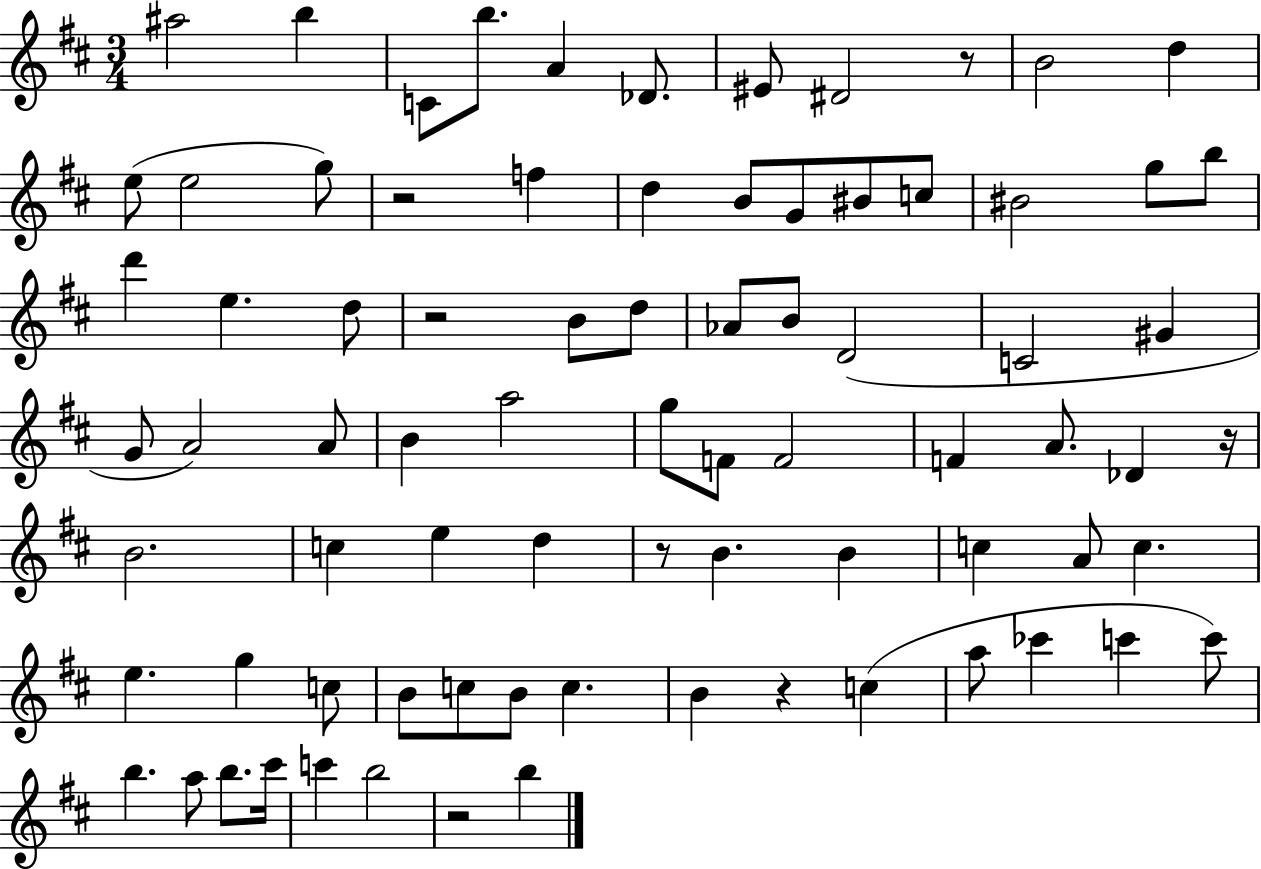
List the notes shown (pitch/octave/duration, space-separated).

A#5/h B5/q C4/e B5/e. A4/q Db4/e. E#4/e D#4/h R/e B4/h D5/q E5/e E5/h G5/e R/h F5/q D5/q B4/e G4/e B#4/e C5/e B#4/h G5/e B5/e D6/q E5/q. D5/e R/h B4/e D5/e Ab4/e B4/e D4/h C4/h G#4/q G4/e A4/h A4/e B4/q A5/h G5/e F4/e F4/h F4/q A4/e. Db4/q R/s B4/h. C5/q E5/q D5/q R/e B4/q. B4/q C5/q A4/e C5/q. E5/q. G5/q C5/e B4/e C5/e B4/e C5/q. B4/q R/q C5/q A5/e Cb6/q C6/q C6/e B5/q. A5/e B5/e. C#6/s C6/q B5/h R/h B5/q